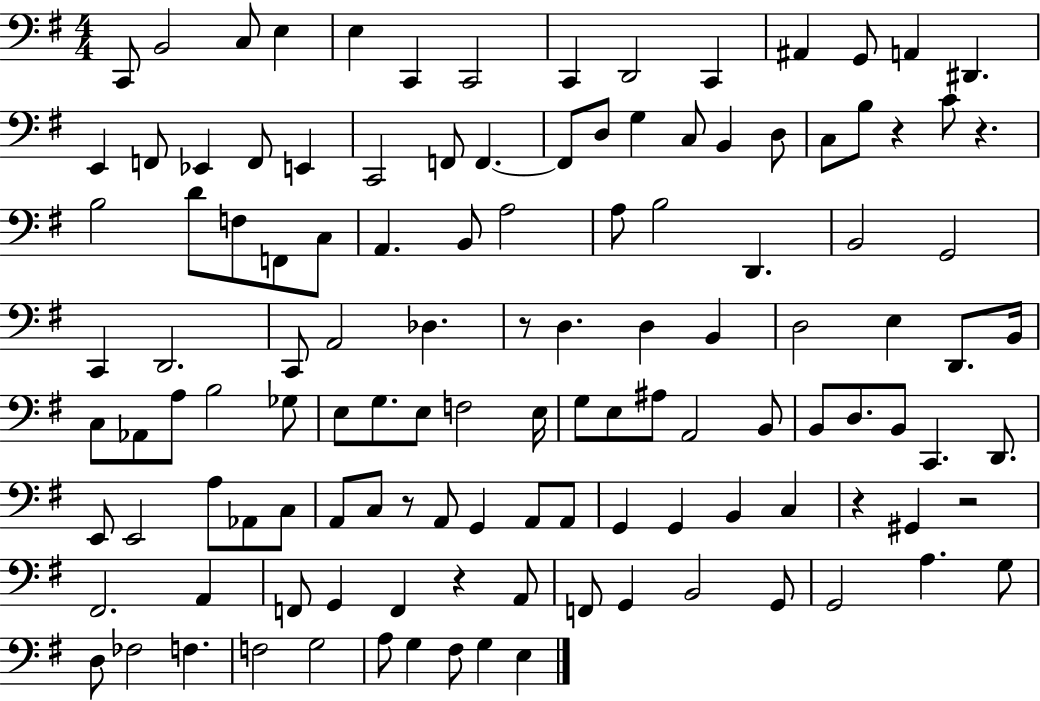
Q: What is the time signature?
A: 4/4